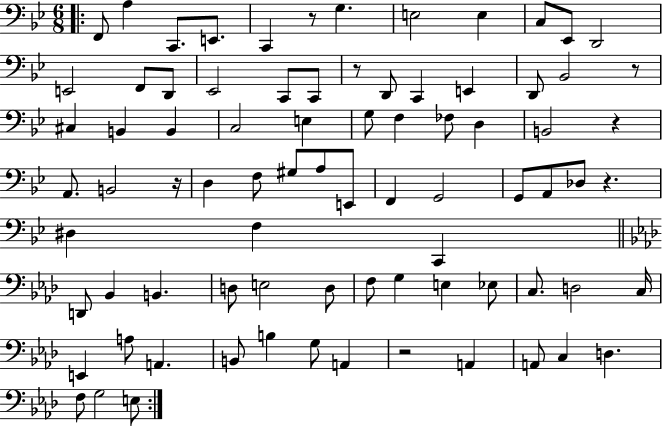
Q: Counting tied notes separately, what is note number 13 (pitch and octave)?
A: F2